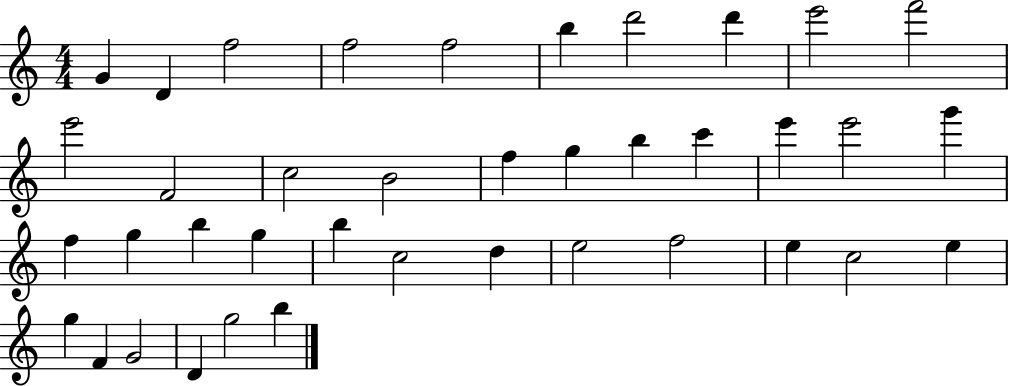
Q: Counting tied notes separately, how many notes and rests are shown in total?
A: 39